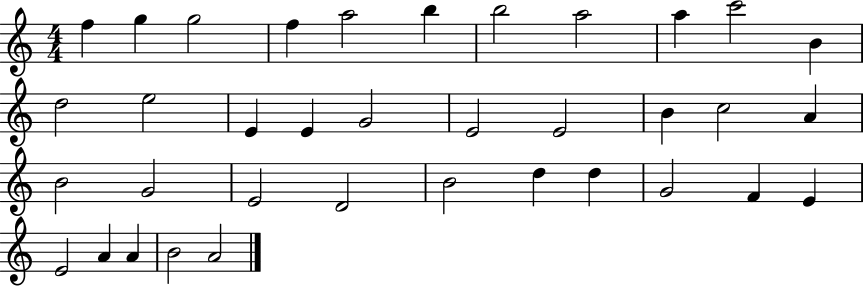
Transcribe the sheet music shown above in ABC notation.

X:1
T:
M:4/4
L:1/8
K:C
f2 g2 g4 | f2 a4 b2 | b4 a4 | a2 c'4 B2 |
d4 e4 | E2 E2 G4 | E4 E4 | B2 c4 A2 |
B4 G4 | E4 D4 | B4 d2 d2 | G4 F2 E2 |
E4 A2 A2 | B4 A4 |]